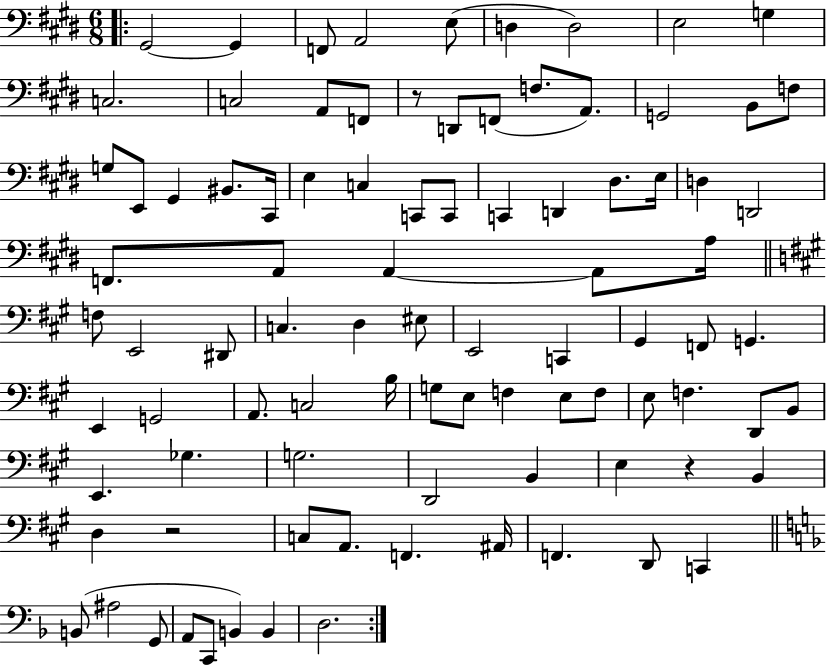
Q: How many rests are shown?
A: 3